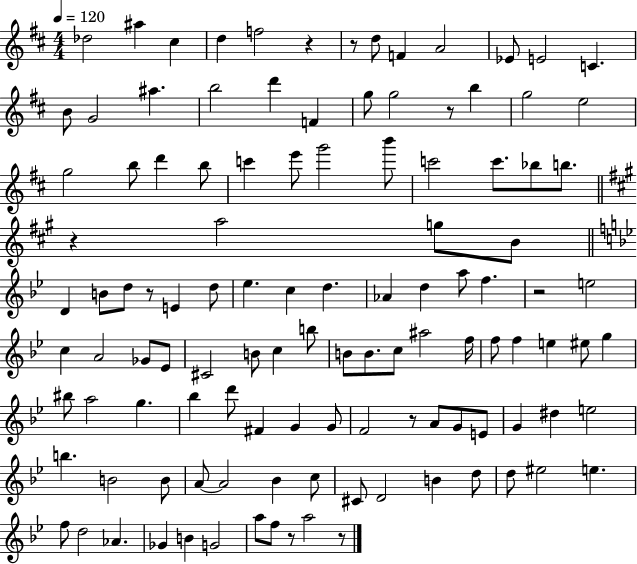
{
  \clef treble
  \numericTimeSignature
  \time 4/4
  \key d \major
  \tempo 4 = 120
  des''2 ais''4 cis''4 | d''4 f''2 r4 | r8 d''8 f'4 a'2 | ees'8 e'2 c'4. | \break b'8 g'2 ais''4. | b''2 d'''4 f'4 | g''8 g''2 r8 b''4 | g''2 e''2 | \break g''2 b''8 d'''4 b''8 | c'''4 e'''8 g'''2 b'''8 | c'''2 c'''8. bes''8 b''8. | \bar "||" \break \key a \major r4 a''2 g''8 b'8 | \bar "||" \break \key bes \major d'4 b'8 d''8 r8 e'4 d''8 | ees''4. c''4 d''4. | aes'4 d''4 a''8 f''4. | r2 e''2 | \break c''4 a'2 ges'8 ees'8 | cis'2 b'8 c''4 b''8 | b'8 b'8. c''8 ais''2 f''16 | f''8 f''4 e''4 eis''8 g''4 | \break bis''8 a''2 g''4. | bes''4 d'''8 fis'4 g'4 g'8 | f'2 r8 a'8 g'8 e'8 | g'4 dis''4 e''2 | \break b''4. b'2 b'8 | a'8~ a'2 bes'4 c''8 | cis'8 d'2 b'4 d''8 | d''8 eis''2 e''4. | \break f''8 d''2 aes'4. | ges'4 b'4 g'2 | a''8 f''8 r8 a''2 r8 | \bar "|."
}